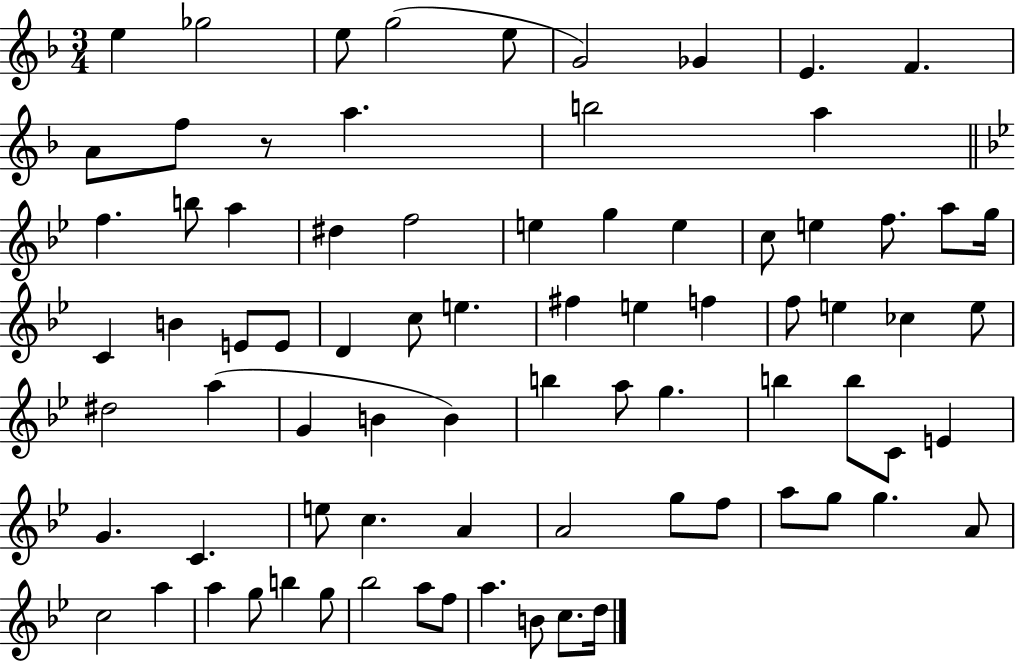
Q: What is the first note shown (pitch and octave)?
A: E5